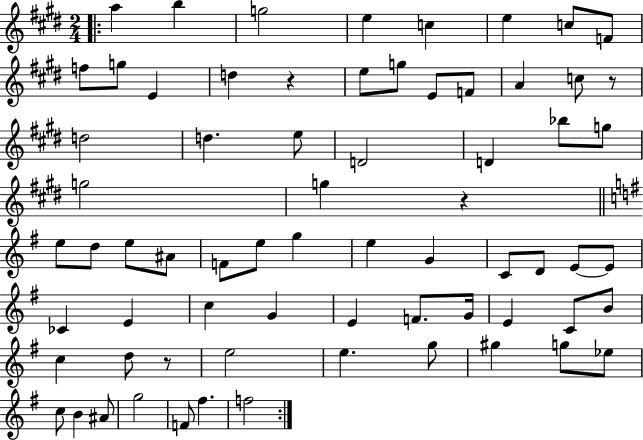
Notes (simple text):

A5/q B5/q G5/h E5/q C5/q E5/q C5/e F4/e F5/e G5/e E4/q D5/q R/q E5/e G5/e E4/e F4/e A4/q C5/e R/e D5/h D5/q. E5/e D4/h D4/q Bb5/e G5/e G5/h G5/q R/q E5/e D5/e E5/e A#4/e F4/e E5/e G5/q E5/q G4/q C4/e D4/e E4/e E4/e Cb4/q E4/q C5/q G4/q E4/q F4/e. G4/s E4/q C4/e B4/e C5/q D5/e R/e E5/h E5/q. G5/e G#5/q G5/e Eb5/e C5/e B4/q A#4/e G5/h F4/e F#5/q. F5/h